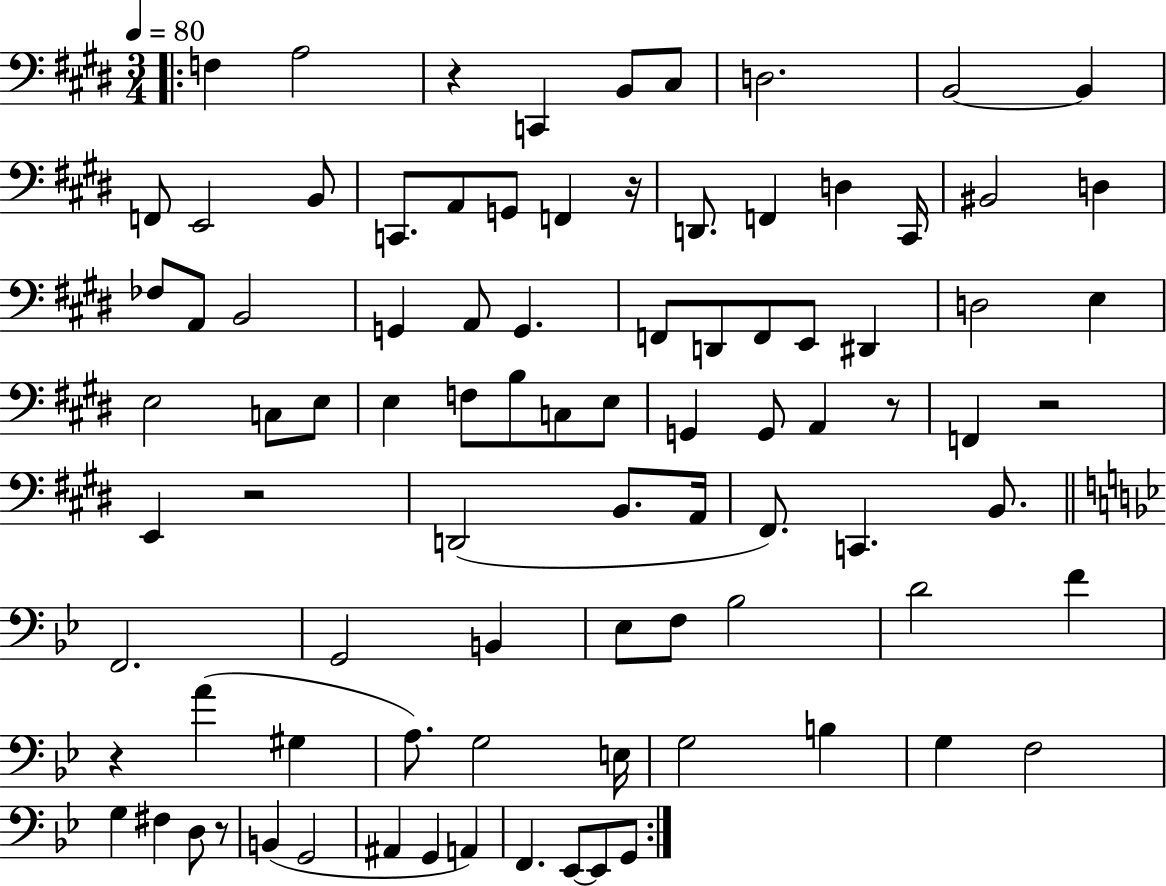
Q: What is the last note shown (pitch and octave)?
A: G2